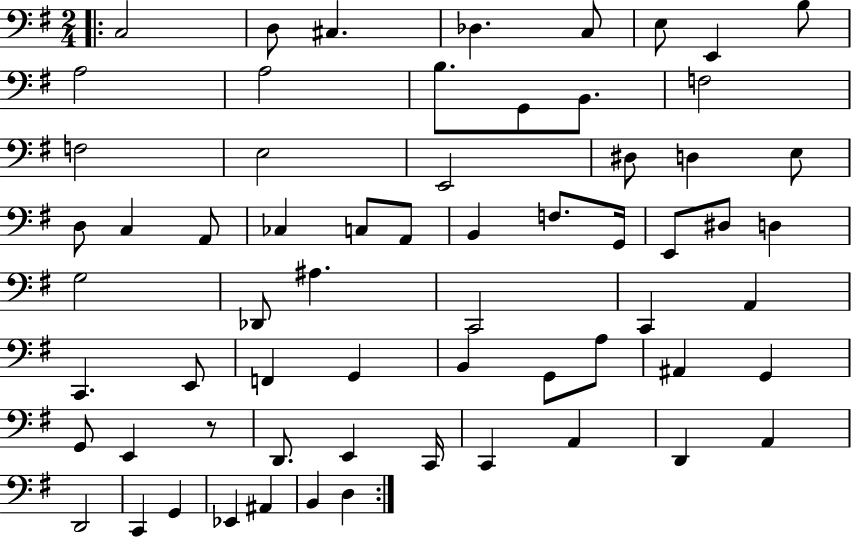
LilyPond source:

{
  \clef bass
  \numericTimeSignature
  \time 2/4
  \key g \major
  \repeat volta 2 { \bar ".|:" c2 | d8 cis4. | des4. c8 | e8 e,4 b8 | \break a2 | a2 | b8. g,8 b,8. | f2 | \break f2 | e2 | e,2 | dis8 d4 e8 | \break d8 c4 a,8 | ces4 c8 a,8 | b,4 f8. g,16 | e,8 dis8 d4 | \break g2 | des,8 ais4. | c,2 | c,4 a,4 | \break c,4. e,8 | f,4 g,4 | b,4 g,8 a8 | ais,4 g,4 | \break g,8 e,4 r8 | d,8. e,4 c,16 | c,4 a,4 | d,4 a,4 | \break d,2 | c,4 g,4 | ees,4 ais,4 | b,4 d4 | \break }
}